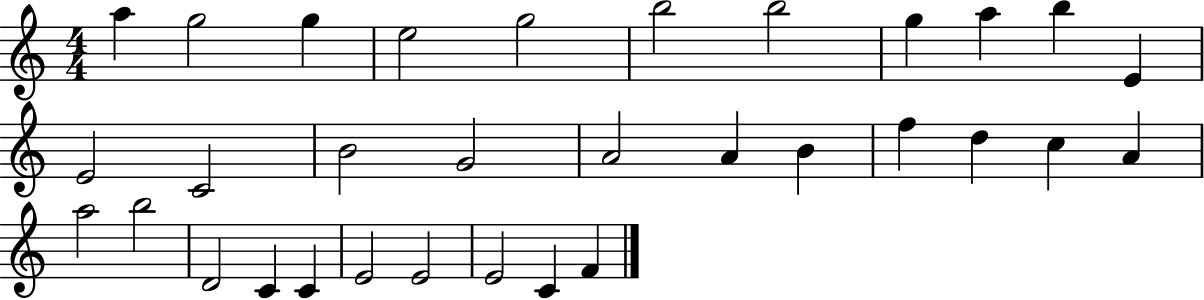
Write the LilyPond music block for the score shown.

{
  \clef treble
  \numericTimeSignature
  \time 4/4
  \key c \major
  a''4 g''2 g''4 | e''2 g''2 | b''2 b''2 | g''4 a''4 b''4 e'4 | \break e'2 c'2 | b'2 g'2 | a'2 a'4 b'4 | f''4 d''4 c''4 a'4 | \break a''2 b''2 | d'2 c'4 c'4 | e'2 e'2 | e'2 c'4 f'4 | \break \bar "|."
}